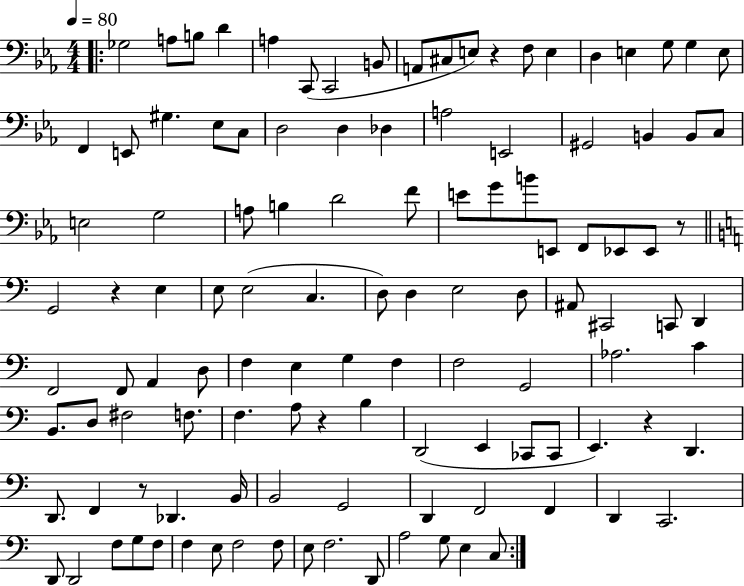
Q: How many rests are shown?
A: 6